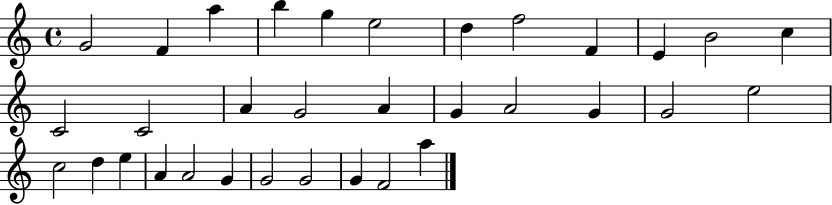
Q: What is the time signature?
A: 4/4